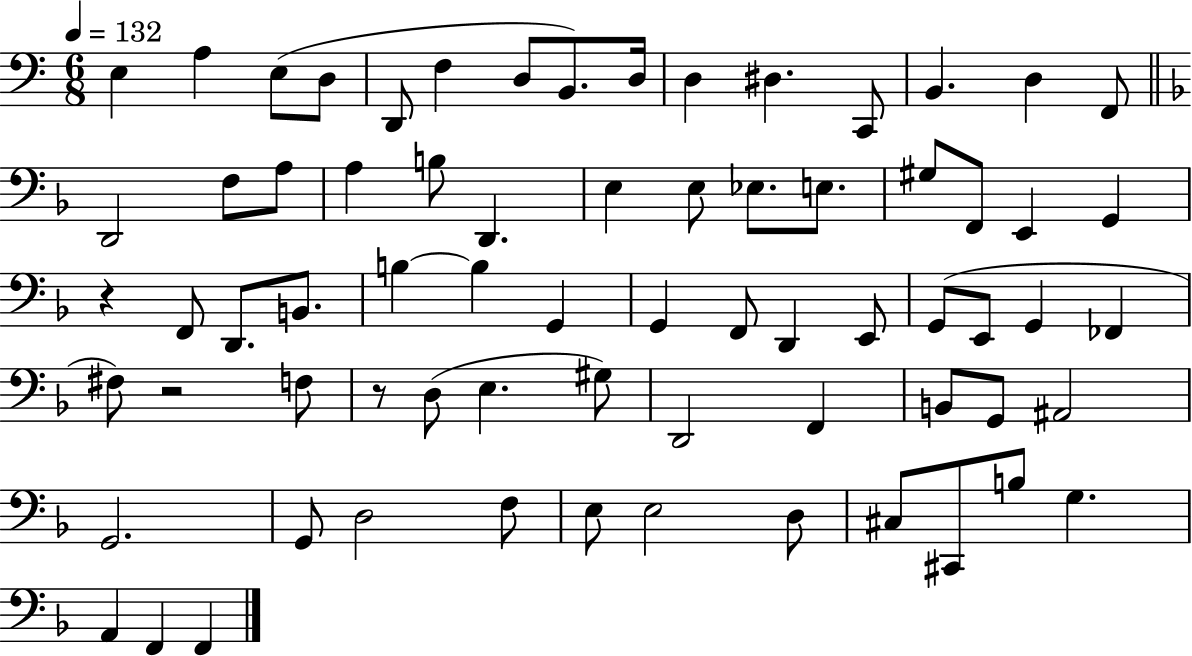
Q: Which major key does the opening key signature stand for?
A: C major